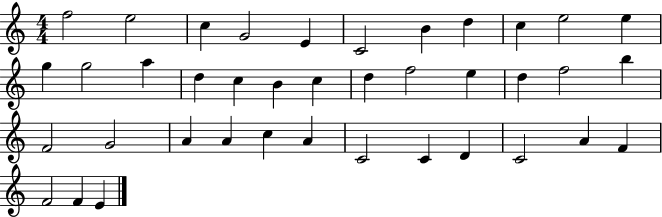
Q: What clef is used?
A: treble